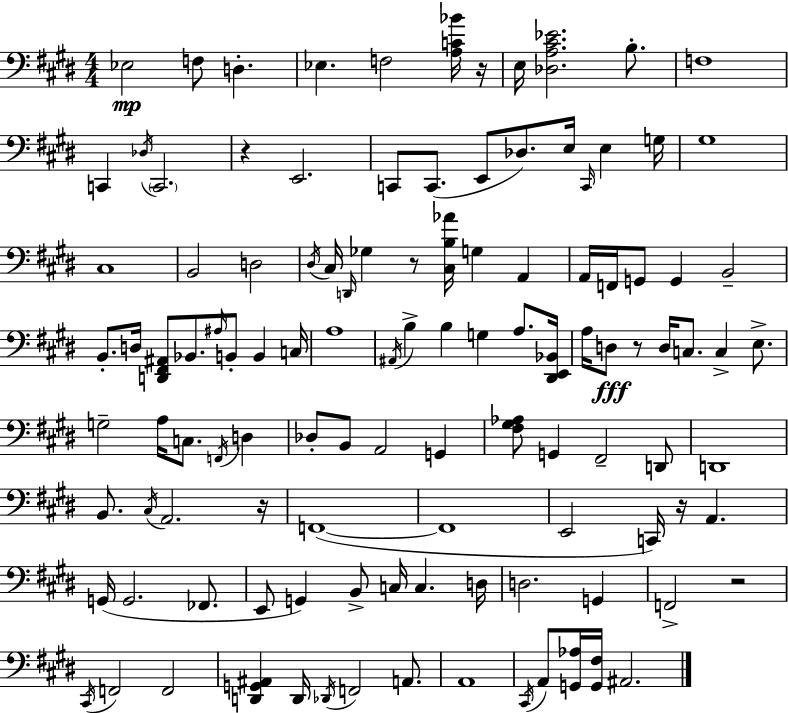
Eb3/h F3/e D3/q. Eb3/q. F3/h [A3,C4,Bb4]/s R/s E3/s [Db3,A3,C#4,Eb4]/h. B3/e. F3/w C2/q {Db3/s} C2/h. R/q E2/h. C2/e C2/e. E2/e Db3/e. E3/s {C2/s} E3/q G3/s G#3/w C#3/w B2/h D3/h {D#3/s} C#3/s {D2/s} Gb3/q R/e [C#3,B3,Ab4]/s G3/q A2/q A2/s F2/s G2/e G2/q B2/h B2/e. D3/s [D2,F#2,A#2]/e Bb2/e. {A#3/s} B2/e B2/q C3/s A3/w {A#2/s} B3/q B3/q G3/q A3/e. [D#2,E2,Bb2]/s A3/s D3/e R/e D3/s C3/e. C3/q E3/e. G3/h A3/s C3/e. {F2/s} D3/q Db3/e B2/e A2/h G2/q [F#3,G#3,Ab3]/e G2/q F#2/h D2/e D2/w B2/e. {C#3/s} A2/h. R/s F2/w F2/w E2/h C2/s R/s A2/q. G2/s G2/h. Fb2/e. E2/e G2/q B2/e C3/s C3/q. D3/s D3/h. G2/q F2/h R/h {C#2/s} F2/h F2/h [D2,G2,A#2]/q D2/s {Db2/s} F2/h A2/e. A2/w {C#2/s} A2/e [G2,Ab3]/s [G2,F#3]/s A#2/h.